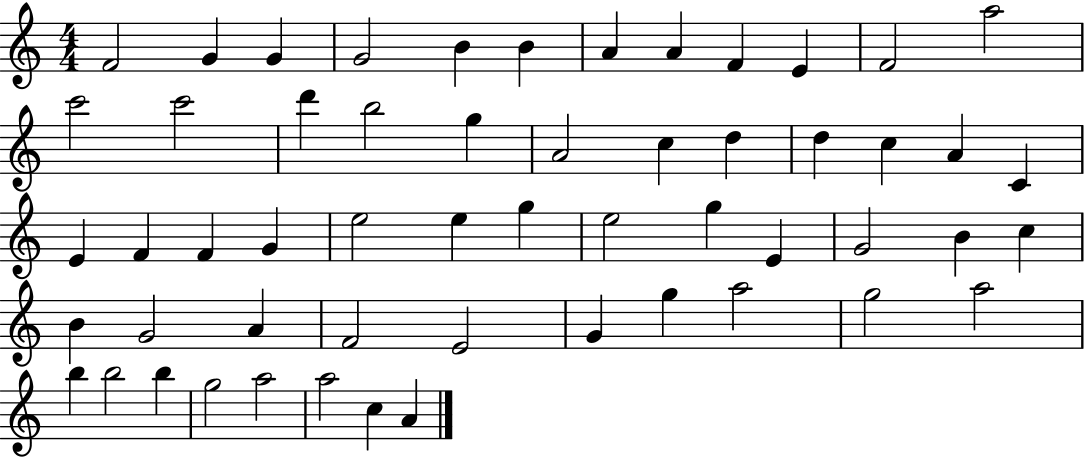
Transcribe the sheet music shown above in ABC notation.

X:1
T:
M:4/4
L:1/8
K:C
F4 G2 G2 | G4 B2 B2 | A2 A2 F2 E2 | F4 a4 |
c'4 c'4 | d'2 b4 g2 | A4 c2 d2 | d2 c2 A2 C2 |
E2 F2 F2 G2 | e4 e2 g2 | e4 g2 E2 | G4 B2 c2 |
B2 G4 A2 | F4 E4 | G2 g2 a4 | g4 a4 |
b2 b4 b2 | g4 a4 | a4 c2 A2 |]